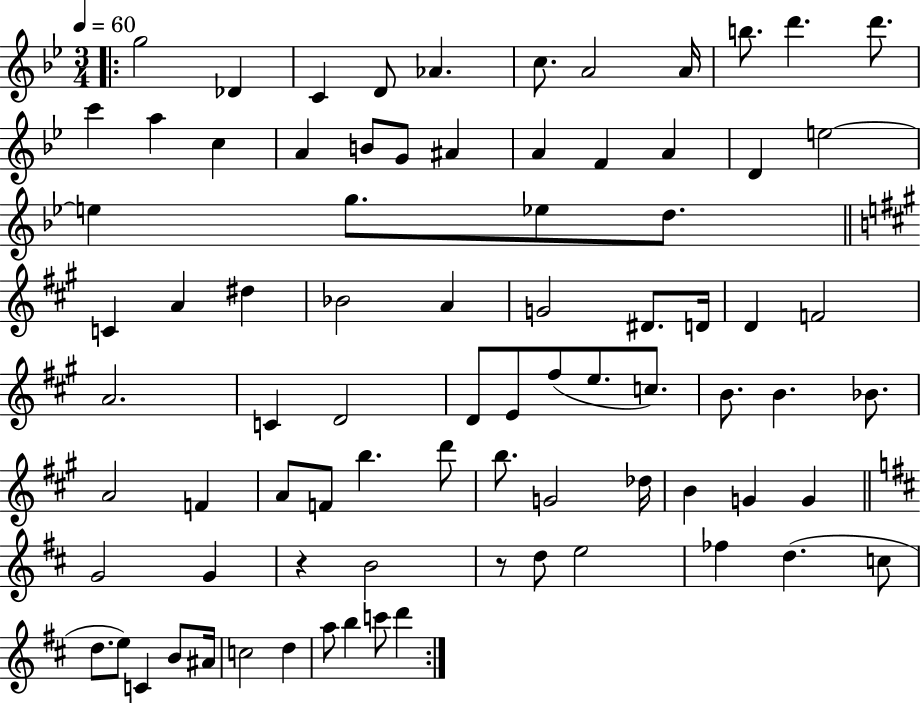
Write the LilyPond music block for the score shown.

{
  \clef treble
  \numericTimeSignature
  \time 3/4
  \key bes \major
  \tempo 4 = 60
  \repeat volta 2 { \bar ".|:" g''2 des'4 | c'4 d'8 aes'4. | c''8. a'2 a'16 | b''8. d'''4. d'''8. | \break c'''4 a''4 c''4 | a'4 b'8 g'8 ais'4 | a'4 f'4 a'4 | d'4 e''2~ | \break e''4 g''8. ees''8 d''8. | \bar "||" \break \key a \major c'4 a'4 dis''4 | bes'2 a'4 | g'2 dis'8. d'16 | d'4 f'2 | \break a'2. | c'4 d'2 | d'8 e'8 fis''8( e''8. c''8.) | b'8. b'4. bes'8. | \break a'2 f'4 | a'8 f'8 b''4. d'''8 | b''8. g'2 des''16 | b'4 g'4 g'4 | \break \bar "||" \break \key d \major g'2 g'4 | r4 b'2 | r8 d''8 e''2 | fes''4 d''4.( c''8 | \break d''8. e''8) c'4 b'8 ais'16 | c''2 d''4 | a''8 b''4 c'''8 d'''4 | }
}